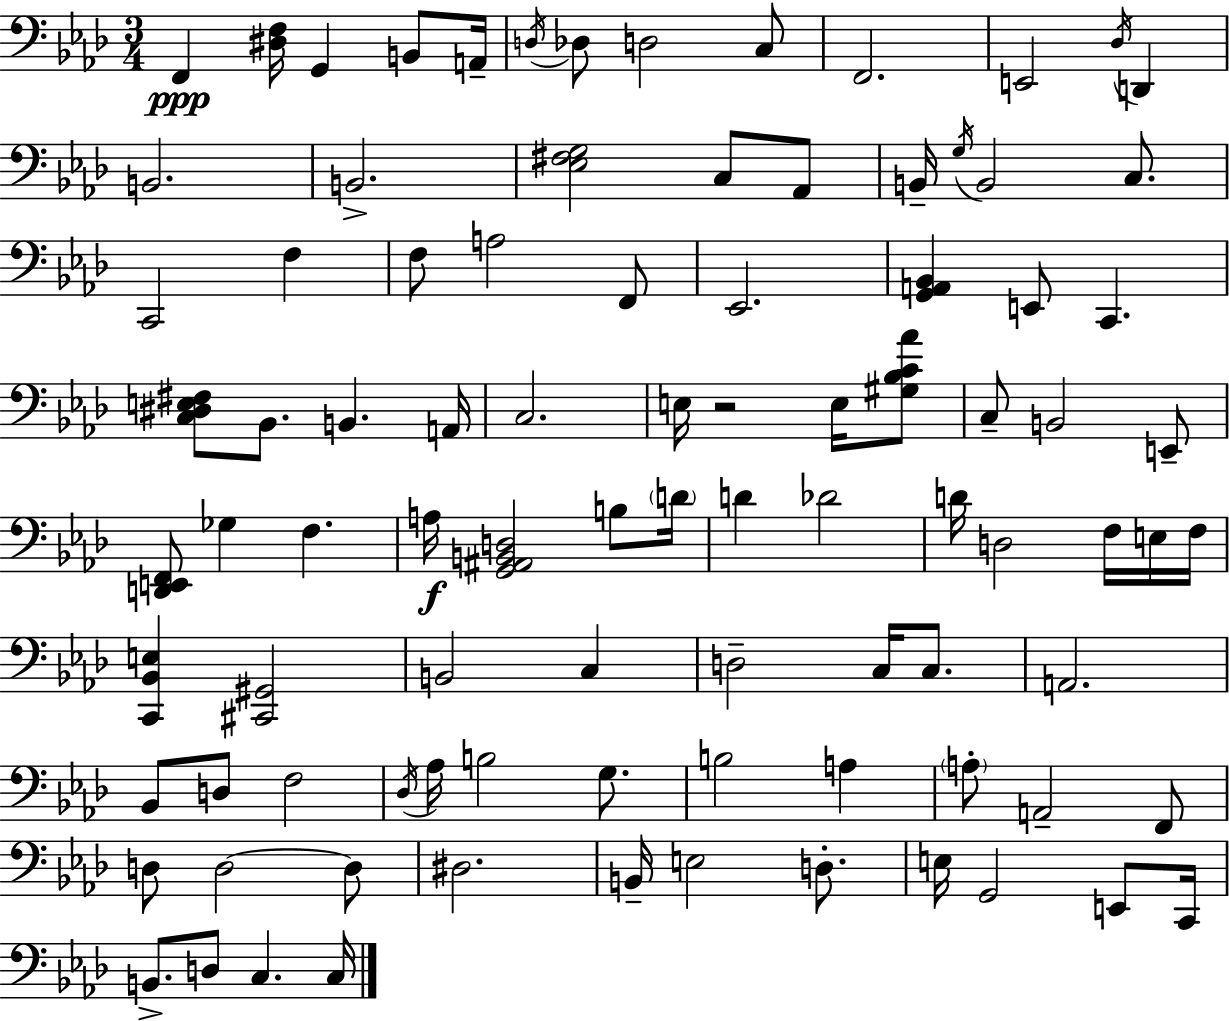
X:1
T:
M:3/4
L:1/8
K:Ab clef=bass
!ppp!F,,2 [^D,F,]/2 G,,2 =B,, !tenuto!=A,,/2 | {/=D,/2} _D, =D,4 C, | F,,6 | =E,,4 {/D,/2} =D,,2 |
=B,,6 | !accent!=B,,6 | [E,^F,G,]4 C, A,, | !tenuto!=B,,/2 {/G,/2} =B,,4 C,3/2 |
C,,4 F,2 | F, =A,4 F,, | E,,6 | [G,,=A,,B,,]2 =E,, C,,3 |
[C,^D,=E,^F,] B,,3/2 =B,,3 =A,,/2 | C,6 | =E,/2 z4 =E,/2 [^G,B,CA] | !tenuto!C, =B,,4 !tenuto!=E,, |
[=D,,=E,,F,,] _G,2 F,3 | !f!=A,/2 [G,,^A,,=B,,=D,]4 =B, =D/2 | =D2 _D4 | =D/2 =D,4 F,/2 =E,/2 F,/2 |
[C,,B,,=E,]2 [^C,,^G,,]4 | =B,,4 C,2 | !tenuto!=D,4 C,/2 C,3/2 | =A,,6 |
B,, =D, F,4 | {/D,/2} A,/2 =B,4 G,3/2 | =B,4 =A,2 | .=A, !tenuto!=A,,4 F,, |
=D, =D,4- =D, | ^D,6 | !tenuto!=B,,/2 =E,4 .=D,3/2 | =E,/2 G,,4 =E,, C,,/2 |
!accent!=B,,3/2 =D, C,3 C,/2 |]